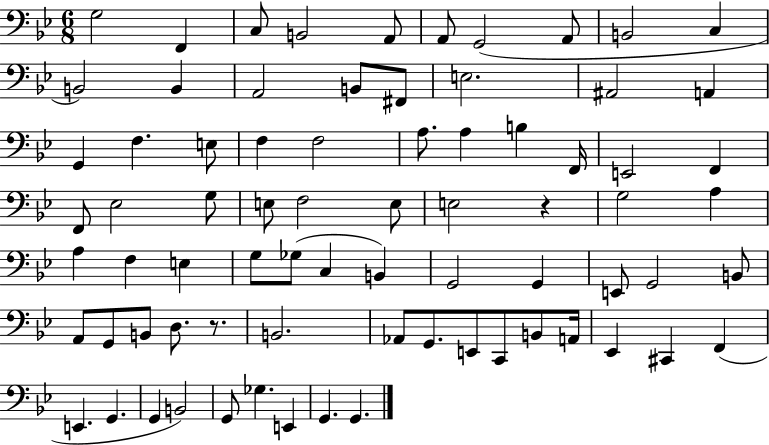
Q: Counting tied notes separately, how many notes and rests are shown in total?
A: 75